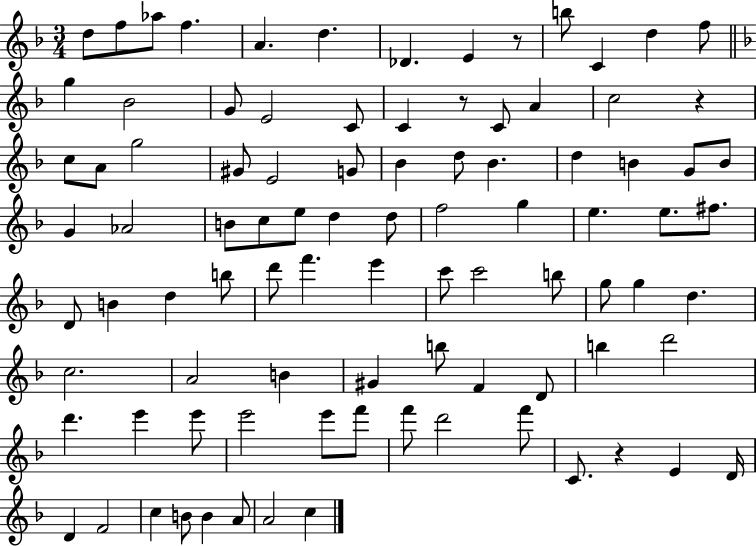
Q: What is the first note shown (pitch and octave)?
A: D5